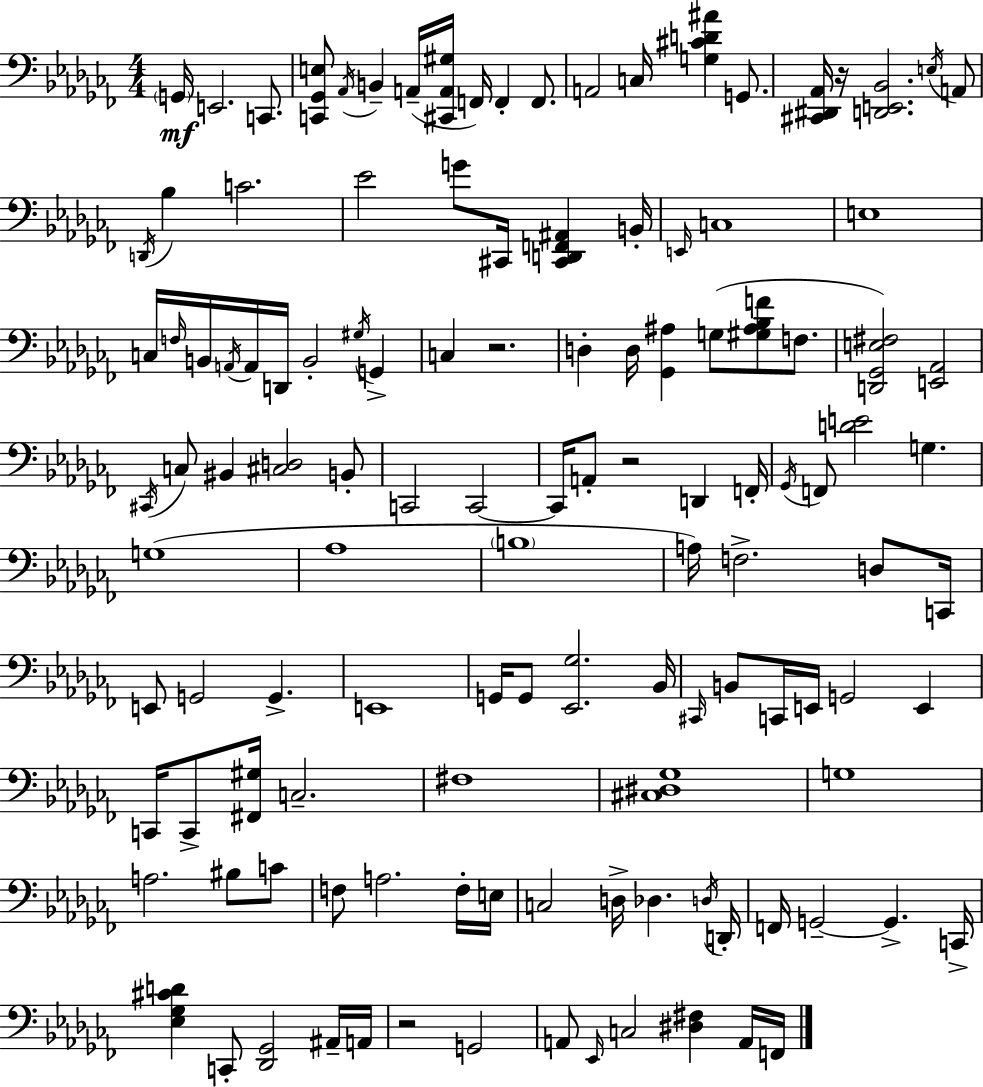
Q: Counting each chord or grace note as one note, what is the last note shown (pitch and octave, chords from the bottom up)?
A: F2